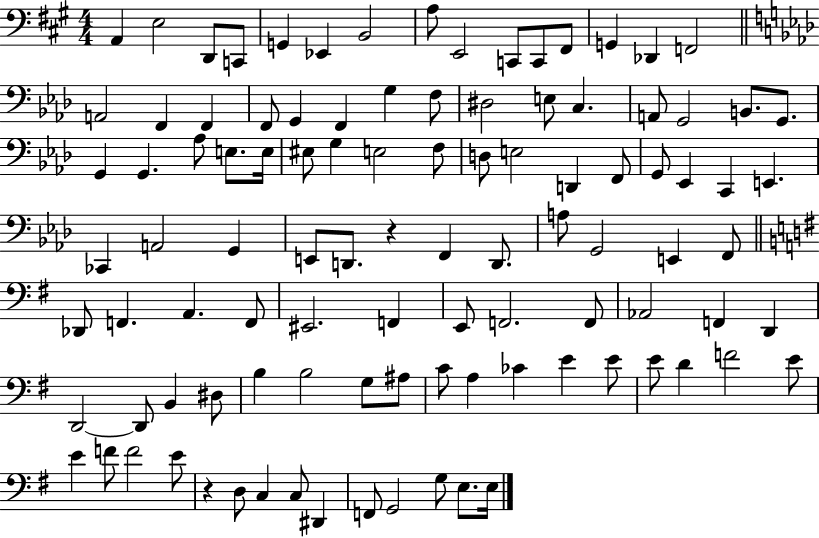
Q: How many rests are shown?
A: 2